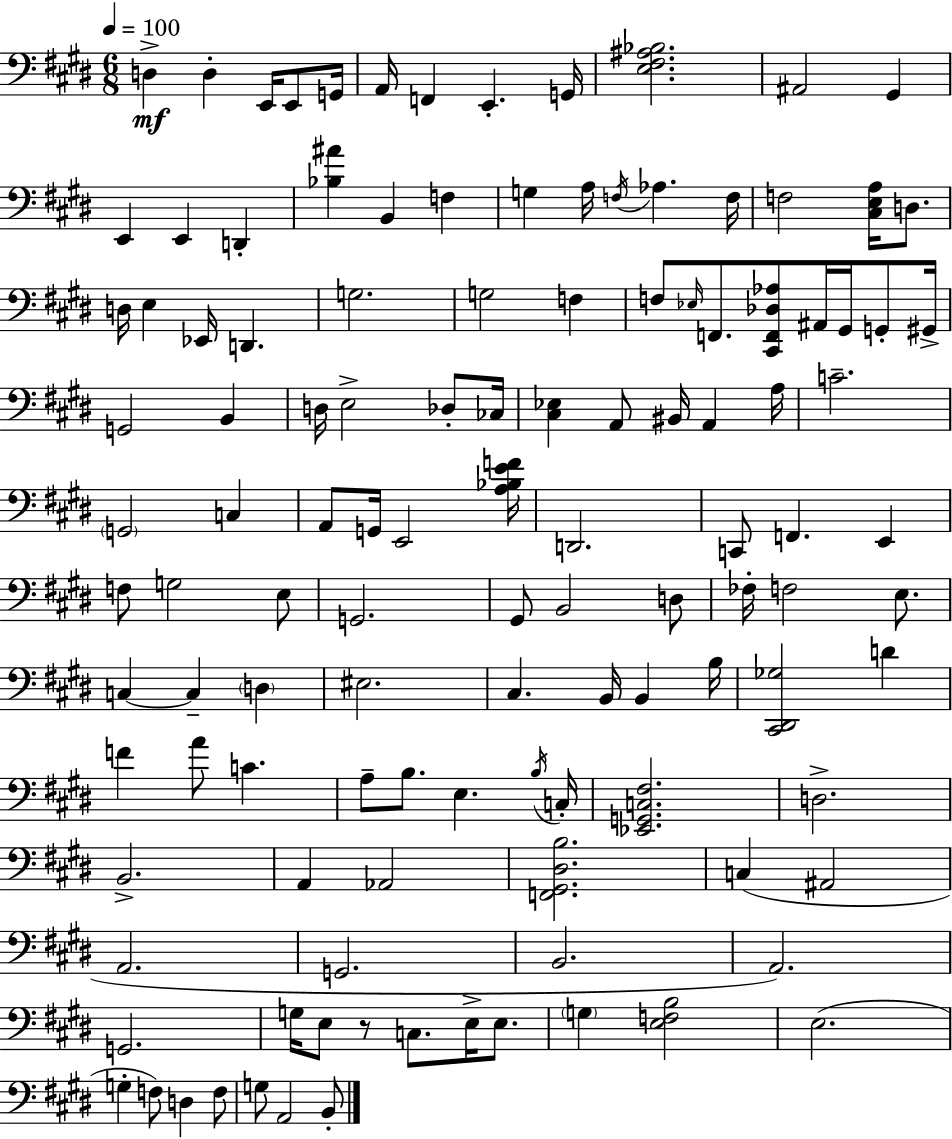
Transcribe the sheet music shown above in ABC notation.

X:1
T:
M:6/8
L:1/8
Q:1/4=100
K:E clef=bass
!mf!!accent!=D,2 .=D,2 E,,/2 E,, =G,,/2 | A,,/2 =F,,2 .E,,3 =G,,/2 | [E,F,^A,_B,]6 | ^A,,4 G,,2 |
E,,2 E,,2 .=D,,2 | [_B,^A]2 =B,,2 =F,2 | =G,2 A,/2 {/=F,/2} _A,3 =F,/2 | =F,4 [C,E,A,]/2 =D,3/2 |
=D,/2 E,2 _E,,/2 =D,,3 | =G,6 | =G,4 =F,2 | =F, {_E,/2} =F,,3/2 [C,,=F,,_D,_A,] ^A,,/2 G,,/2 .=G,, !accent!^G,,/2 |
=G,,4 B,,2 | =D,/2 !accent!E,4 ._D, _C,/2 | [C,_E,]2 A,, ^B,,/2 A,,2 A,/2 | !tenuto!=C6 |
=G,,4 =C,2 | A,, =G,,/2 E,,4 [A,_B,E=F]/2 | =D,,6 | =C,, =F,,3 E,,2 |
=F, =G,4 E, | =G,,6 | G,, B,,4 =D, | ._F,/2 =F,4 E,3/2 |
=C,2- !tenuto!=C,2 =D,2 | ^E,6 | C,3 B,,/2 B,,2 B,/2 | [C,,D,,_G,]4 =D2 |
=F2 A =C3 | !tenuto!A, B,3/2 E,3 {/B,/2} .=C,/2 | [_E,,=G,,=C,F,]6 | !accent!=D,6 |
!accent!B,,6 | A,,2 _A,,4 | [=F,,G,,D,B,]6 | (=C,2 ^A,,4 |
A,,6 | =G,,6 | B,,6 | A,,6) |
=G,,6 | =G,/2 E, z =C,3/2 !accent!E,/2 E,3/2 | =G,2 [E,=F,B,]4 | (E,6 |
.=G,2 =F,) =D,2 =F, | =G, A,,4 .B,, |]